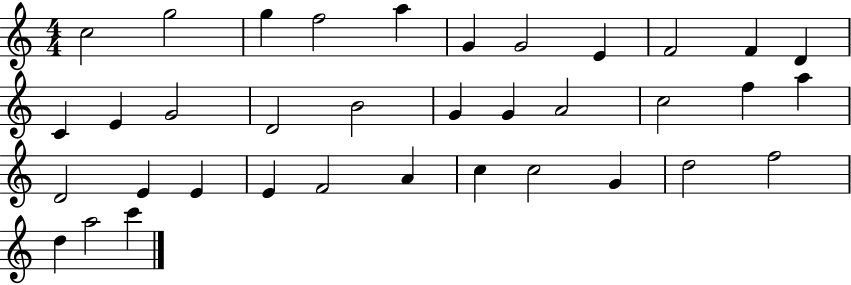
C5/h G5/h G5/q F5/h A5/q G4/q G4/h E4/q F4/h F4/q D4/q C4/q E4/q G4/h D4/h B4/h G4/q G4/q A4/h C5/h F5/q A5/q D4/h E4/q E4/q E4/q F4/h A4/q C5/q C5/h G4/q D5/h F5/h D5/q A5/h C6/q